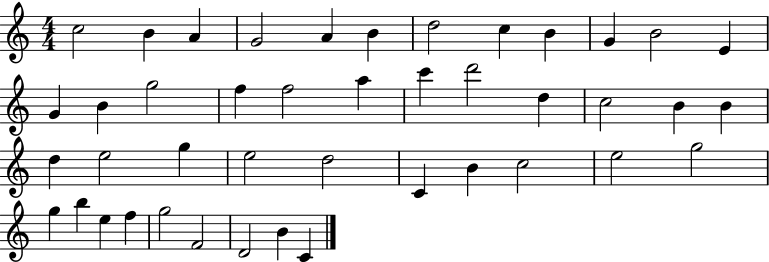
X:1
T:
M:4/4
L:1/8
K:C
c4 B2 A2 | G4 A2 B2 | d4 c2 B2 | G2 B4 E2 |
G2 B2 g4 | f2 f4 a2 | c'2 d'4 d2 | c4 B2 B2 |
d2 e4 g2 | e4 d4 | C2 B2 c4 | e4 g4 |
g2 b2 e2 f2 | g4 F4 | D4 B2 C2 |]